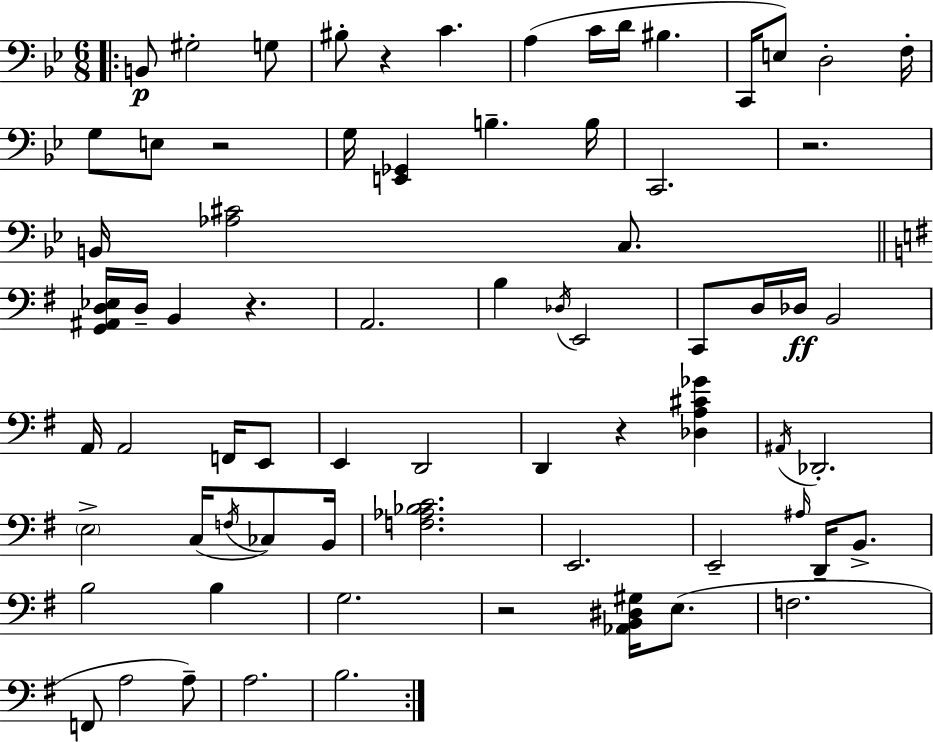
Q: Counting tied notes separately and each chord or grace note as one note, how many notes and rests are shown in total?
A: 72